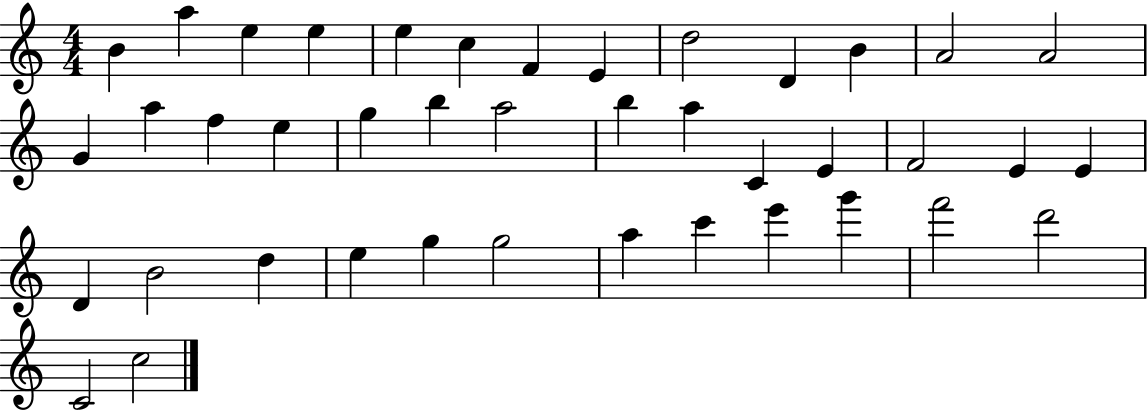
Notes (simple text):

B4/q A5/q E5/q E5/q E5/q C5/q F4/q E4/q D5/h D4/q B4/q A4/h A4/h G4/q A5/q F5/q E5/q G5/q B5/q A5/h B5/q A5/q C4/q E4/q F4/h E4/q E4/q D4/q B4/h D5/q E5/q G5/q G5/h A5/q C6/q E6/q G6/q F6/h D6/h C4/h C5/h